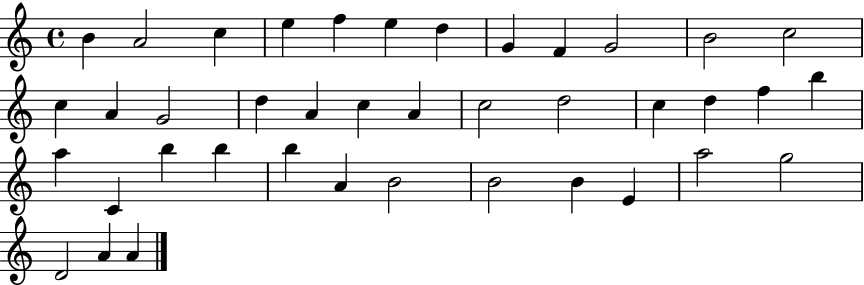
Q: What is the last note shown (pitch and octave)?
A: A4